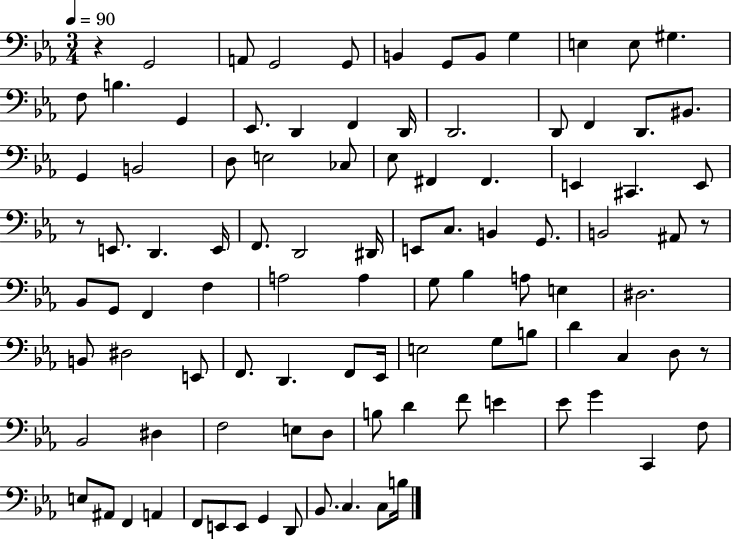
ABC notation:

X:1
T:
M:3/4
L:1/8
Q:1/4=90
K:Eb clef=bass
z2 G,,4 | =A,, G,,4 G,, | =B,,2 G,, =B,, G,2 | =E,2 =E, ^G,3 |
F, =B,3 G,,2 | E,,3/2 D,,2 F,,2 D,,/2 | D,,6 | D,, F,,2 D,,3/2 ^B,,3/2 |
G,,2 =B,,4 | D, =E,4 _C, | E, ^F,,2 ^F,,3 | =E,,2 ^C,,3 =E,, |
z =E,,3/2 D,,3 =E,,/2 | F,,3/2 D,,4 ^D,,/2 | =E,, C,3/2 =B,,2 G,,3/2 | =B,,4 ^A,, z |
B,, G,, F,,2 F,2 | =A,4 =A,2 | G, B,2 =A, =E,2 | ^D,6 |
=B,, ^D,4 =E,, | F,,3/2 D,,3 F,, E,,/2 | =E,4 G, =B, | D2 C,2 D, z |
B,,4 ^D,2 | F,4 =E, D, | =B, D2 F =E2 | E G2 C,,2 F, |
=E, ^A,, F,,2 =A,,2 | F,, =E,, =E,, G,,2 D,, | B,,3/2 C,3 C, =B,/2 |]